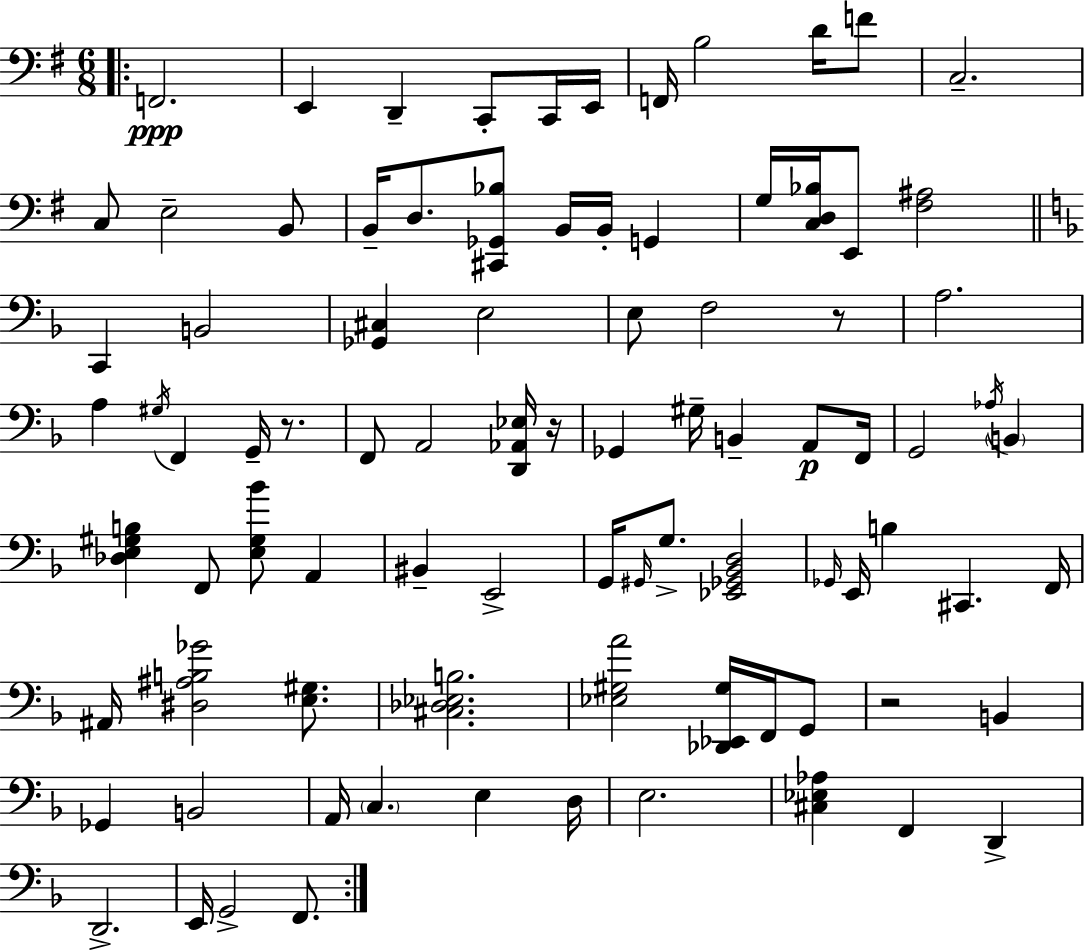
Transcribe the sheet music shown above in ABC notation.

X:1
T:
M:6/8
L:1/8
K:G clef=bass
|: !ppp!=F,,6 | E,,2 !tenuto!D,,2 .C,, C,,/2 E,,/2 | =F,,/2 B,4 D/2 =F | !tenuto!C,6 |
C, !tenuto!E,4 B,, | !tenuto!B,,/2 D,3/2 [^C,,_G,,_B,] =B,,/2 .=B,,/2 =G,,2 | G,/2 [C,D,_B,]/2 E,, [F,^A,]4 ||
K:Dm clef=bass
C,,2 =B,,4 | [_G,,^C,]2 E,4 | E, F,4 z | A,6 |
A,2 {/^G,/2} F,,2 !tenuto!=G,,/2 z3/2 | F,, A,,4 [D,,_A,,_E,]/2 z/2 | _G,,2 !tenuto!^G,/2 !tenuto!=B,,2 !p!A,, F,,/2 | G,,4 {/_A,/2} =B,,2 |
[_D,E,^G,=B,]2 F,, [E,^G,_B] A,,2 | !tenuto!^B,,2 !accent!E,,4 | G,,/2 {^G,,/2} !accent!=G,3/2 [_E,,_G,,B,,D,]4 | {_G,,/2} E,,/2 =B,2 ^C,,3 F,,/2 |
^A,,/2 [^D,^A,=B,_G]4 [E,^G,]3/2 | [^C,_D,_E,=B,]6 | [_E,^G,A]4 [_D,,_E,,^G,]/2 F,,/2 =G,, | z4 =B,,2 |
_G,,2 =B,,4 | A,,/2 C,3 E,2 D,/2 | E,6 | [^C,_E,_A,]2 F,,2 !accent!D,,2 |
!accent!D,,6 | E,,/2 !accent!G,,4 F,,3/2 :|